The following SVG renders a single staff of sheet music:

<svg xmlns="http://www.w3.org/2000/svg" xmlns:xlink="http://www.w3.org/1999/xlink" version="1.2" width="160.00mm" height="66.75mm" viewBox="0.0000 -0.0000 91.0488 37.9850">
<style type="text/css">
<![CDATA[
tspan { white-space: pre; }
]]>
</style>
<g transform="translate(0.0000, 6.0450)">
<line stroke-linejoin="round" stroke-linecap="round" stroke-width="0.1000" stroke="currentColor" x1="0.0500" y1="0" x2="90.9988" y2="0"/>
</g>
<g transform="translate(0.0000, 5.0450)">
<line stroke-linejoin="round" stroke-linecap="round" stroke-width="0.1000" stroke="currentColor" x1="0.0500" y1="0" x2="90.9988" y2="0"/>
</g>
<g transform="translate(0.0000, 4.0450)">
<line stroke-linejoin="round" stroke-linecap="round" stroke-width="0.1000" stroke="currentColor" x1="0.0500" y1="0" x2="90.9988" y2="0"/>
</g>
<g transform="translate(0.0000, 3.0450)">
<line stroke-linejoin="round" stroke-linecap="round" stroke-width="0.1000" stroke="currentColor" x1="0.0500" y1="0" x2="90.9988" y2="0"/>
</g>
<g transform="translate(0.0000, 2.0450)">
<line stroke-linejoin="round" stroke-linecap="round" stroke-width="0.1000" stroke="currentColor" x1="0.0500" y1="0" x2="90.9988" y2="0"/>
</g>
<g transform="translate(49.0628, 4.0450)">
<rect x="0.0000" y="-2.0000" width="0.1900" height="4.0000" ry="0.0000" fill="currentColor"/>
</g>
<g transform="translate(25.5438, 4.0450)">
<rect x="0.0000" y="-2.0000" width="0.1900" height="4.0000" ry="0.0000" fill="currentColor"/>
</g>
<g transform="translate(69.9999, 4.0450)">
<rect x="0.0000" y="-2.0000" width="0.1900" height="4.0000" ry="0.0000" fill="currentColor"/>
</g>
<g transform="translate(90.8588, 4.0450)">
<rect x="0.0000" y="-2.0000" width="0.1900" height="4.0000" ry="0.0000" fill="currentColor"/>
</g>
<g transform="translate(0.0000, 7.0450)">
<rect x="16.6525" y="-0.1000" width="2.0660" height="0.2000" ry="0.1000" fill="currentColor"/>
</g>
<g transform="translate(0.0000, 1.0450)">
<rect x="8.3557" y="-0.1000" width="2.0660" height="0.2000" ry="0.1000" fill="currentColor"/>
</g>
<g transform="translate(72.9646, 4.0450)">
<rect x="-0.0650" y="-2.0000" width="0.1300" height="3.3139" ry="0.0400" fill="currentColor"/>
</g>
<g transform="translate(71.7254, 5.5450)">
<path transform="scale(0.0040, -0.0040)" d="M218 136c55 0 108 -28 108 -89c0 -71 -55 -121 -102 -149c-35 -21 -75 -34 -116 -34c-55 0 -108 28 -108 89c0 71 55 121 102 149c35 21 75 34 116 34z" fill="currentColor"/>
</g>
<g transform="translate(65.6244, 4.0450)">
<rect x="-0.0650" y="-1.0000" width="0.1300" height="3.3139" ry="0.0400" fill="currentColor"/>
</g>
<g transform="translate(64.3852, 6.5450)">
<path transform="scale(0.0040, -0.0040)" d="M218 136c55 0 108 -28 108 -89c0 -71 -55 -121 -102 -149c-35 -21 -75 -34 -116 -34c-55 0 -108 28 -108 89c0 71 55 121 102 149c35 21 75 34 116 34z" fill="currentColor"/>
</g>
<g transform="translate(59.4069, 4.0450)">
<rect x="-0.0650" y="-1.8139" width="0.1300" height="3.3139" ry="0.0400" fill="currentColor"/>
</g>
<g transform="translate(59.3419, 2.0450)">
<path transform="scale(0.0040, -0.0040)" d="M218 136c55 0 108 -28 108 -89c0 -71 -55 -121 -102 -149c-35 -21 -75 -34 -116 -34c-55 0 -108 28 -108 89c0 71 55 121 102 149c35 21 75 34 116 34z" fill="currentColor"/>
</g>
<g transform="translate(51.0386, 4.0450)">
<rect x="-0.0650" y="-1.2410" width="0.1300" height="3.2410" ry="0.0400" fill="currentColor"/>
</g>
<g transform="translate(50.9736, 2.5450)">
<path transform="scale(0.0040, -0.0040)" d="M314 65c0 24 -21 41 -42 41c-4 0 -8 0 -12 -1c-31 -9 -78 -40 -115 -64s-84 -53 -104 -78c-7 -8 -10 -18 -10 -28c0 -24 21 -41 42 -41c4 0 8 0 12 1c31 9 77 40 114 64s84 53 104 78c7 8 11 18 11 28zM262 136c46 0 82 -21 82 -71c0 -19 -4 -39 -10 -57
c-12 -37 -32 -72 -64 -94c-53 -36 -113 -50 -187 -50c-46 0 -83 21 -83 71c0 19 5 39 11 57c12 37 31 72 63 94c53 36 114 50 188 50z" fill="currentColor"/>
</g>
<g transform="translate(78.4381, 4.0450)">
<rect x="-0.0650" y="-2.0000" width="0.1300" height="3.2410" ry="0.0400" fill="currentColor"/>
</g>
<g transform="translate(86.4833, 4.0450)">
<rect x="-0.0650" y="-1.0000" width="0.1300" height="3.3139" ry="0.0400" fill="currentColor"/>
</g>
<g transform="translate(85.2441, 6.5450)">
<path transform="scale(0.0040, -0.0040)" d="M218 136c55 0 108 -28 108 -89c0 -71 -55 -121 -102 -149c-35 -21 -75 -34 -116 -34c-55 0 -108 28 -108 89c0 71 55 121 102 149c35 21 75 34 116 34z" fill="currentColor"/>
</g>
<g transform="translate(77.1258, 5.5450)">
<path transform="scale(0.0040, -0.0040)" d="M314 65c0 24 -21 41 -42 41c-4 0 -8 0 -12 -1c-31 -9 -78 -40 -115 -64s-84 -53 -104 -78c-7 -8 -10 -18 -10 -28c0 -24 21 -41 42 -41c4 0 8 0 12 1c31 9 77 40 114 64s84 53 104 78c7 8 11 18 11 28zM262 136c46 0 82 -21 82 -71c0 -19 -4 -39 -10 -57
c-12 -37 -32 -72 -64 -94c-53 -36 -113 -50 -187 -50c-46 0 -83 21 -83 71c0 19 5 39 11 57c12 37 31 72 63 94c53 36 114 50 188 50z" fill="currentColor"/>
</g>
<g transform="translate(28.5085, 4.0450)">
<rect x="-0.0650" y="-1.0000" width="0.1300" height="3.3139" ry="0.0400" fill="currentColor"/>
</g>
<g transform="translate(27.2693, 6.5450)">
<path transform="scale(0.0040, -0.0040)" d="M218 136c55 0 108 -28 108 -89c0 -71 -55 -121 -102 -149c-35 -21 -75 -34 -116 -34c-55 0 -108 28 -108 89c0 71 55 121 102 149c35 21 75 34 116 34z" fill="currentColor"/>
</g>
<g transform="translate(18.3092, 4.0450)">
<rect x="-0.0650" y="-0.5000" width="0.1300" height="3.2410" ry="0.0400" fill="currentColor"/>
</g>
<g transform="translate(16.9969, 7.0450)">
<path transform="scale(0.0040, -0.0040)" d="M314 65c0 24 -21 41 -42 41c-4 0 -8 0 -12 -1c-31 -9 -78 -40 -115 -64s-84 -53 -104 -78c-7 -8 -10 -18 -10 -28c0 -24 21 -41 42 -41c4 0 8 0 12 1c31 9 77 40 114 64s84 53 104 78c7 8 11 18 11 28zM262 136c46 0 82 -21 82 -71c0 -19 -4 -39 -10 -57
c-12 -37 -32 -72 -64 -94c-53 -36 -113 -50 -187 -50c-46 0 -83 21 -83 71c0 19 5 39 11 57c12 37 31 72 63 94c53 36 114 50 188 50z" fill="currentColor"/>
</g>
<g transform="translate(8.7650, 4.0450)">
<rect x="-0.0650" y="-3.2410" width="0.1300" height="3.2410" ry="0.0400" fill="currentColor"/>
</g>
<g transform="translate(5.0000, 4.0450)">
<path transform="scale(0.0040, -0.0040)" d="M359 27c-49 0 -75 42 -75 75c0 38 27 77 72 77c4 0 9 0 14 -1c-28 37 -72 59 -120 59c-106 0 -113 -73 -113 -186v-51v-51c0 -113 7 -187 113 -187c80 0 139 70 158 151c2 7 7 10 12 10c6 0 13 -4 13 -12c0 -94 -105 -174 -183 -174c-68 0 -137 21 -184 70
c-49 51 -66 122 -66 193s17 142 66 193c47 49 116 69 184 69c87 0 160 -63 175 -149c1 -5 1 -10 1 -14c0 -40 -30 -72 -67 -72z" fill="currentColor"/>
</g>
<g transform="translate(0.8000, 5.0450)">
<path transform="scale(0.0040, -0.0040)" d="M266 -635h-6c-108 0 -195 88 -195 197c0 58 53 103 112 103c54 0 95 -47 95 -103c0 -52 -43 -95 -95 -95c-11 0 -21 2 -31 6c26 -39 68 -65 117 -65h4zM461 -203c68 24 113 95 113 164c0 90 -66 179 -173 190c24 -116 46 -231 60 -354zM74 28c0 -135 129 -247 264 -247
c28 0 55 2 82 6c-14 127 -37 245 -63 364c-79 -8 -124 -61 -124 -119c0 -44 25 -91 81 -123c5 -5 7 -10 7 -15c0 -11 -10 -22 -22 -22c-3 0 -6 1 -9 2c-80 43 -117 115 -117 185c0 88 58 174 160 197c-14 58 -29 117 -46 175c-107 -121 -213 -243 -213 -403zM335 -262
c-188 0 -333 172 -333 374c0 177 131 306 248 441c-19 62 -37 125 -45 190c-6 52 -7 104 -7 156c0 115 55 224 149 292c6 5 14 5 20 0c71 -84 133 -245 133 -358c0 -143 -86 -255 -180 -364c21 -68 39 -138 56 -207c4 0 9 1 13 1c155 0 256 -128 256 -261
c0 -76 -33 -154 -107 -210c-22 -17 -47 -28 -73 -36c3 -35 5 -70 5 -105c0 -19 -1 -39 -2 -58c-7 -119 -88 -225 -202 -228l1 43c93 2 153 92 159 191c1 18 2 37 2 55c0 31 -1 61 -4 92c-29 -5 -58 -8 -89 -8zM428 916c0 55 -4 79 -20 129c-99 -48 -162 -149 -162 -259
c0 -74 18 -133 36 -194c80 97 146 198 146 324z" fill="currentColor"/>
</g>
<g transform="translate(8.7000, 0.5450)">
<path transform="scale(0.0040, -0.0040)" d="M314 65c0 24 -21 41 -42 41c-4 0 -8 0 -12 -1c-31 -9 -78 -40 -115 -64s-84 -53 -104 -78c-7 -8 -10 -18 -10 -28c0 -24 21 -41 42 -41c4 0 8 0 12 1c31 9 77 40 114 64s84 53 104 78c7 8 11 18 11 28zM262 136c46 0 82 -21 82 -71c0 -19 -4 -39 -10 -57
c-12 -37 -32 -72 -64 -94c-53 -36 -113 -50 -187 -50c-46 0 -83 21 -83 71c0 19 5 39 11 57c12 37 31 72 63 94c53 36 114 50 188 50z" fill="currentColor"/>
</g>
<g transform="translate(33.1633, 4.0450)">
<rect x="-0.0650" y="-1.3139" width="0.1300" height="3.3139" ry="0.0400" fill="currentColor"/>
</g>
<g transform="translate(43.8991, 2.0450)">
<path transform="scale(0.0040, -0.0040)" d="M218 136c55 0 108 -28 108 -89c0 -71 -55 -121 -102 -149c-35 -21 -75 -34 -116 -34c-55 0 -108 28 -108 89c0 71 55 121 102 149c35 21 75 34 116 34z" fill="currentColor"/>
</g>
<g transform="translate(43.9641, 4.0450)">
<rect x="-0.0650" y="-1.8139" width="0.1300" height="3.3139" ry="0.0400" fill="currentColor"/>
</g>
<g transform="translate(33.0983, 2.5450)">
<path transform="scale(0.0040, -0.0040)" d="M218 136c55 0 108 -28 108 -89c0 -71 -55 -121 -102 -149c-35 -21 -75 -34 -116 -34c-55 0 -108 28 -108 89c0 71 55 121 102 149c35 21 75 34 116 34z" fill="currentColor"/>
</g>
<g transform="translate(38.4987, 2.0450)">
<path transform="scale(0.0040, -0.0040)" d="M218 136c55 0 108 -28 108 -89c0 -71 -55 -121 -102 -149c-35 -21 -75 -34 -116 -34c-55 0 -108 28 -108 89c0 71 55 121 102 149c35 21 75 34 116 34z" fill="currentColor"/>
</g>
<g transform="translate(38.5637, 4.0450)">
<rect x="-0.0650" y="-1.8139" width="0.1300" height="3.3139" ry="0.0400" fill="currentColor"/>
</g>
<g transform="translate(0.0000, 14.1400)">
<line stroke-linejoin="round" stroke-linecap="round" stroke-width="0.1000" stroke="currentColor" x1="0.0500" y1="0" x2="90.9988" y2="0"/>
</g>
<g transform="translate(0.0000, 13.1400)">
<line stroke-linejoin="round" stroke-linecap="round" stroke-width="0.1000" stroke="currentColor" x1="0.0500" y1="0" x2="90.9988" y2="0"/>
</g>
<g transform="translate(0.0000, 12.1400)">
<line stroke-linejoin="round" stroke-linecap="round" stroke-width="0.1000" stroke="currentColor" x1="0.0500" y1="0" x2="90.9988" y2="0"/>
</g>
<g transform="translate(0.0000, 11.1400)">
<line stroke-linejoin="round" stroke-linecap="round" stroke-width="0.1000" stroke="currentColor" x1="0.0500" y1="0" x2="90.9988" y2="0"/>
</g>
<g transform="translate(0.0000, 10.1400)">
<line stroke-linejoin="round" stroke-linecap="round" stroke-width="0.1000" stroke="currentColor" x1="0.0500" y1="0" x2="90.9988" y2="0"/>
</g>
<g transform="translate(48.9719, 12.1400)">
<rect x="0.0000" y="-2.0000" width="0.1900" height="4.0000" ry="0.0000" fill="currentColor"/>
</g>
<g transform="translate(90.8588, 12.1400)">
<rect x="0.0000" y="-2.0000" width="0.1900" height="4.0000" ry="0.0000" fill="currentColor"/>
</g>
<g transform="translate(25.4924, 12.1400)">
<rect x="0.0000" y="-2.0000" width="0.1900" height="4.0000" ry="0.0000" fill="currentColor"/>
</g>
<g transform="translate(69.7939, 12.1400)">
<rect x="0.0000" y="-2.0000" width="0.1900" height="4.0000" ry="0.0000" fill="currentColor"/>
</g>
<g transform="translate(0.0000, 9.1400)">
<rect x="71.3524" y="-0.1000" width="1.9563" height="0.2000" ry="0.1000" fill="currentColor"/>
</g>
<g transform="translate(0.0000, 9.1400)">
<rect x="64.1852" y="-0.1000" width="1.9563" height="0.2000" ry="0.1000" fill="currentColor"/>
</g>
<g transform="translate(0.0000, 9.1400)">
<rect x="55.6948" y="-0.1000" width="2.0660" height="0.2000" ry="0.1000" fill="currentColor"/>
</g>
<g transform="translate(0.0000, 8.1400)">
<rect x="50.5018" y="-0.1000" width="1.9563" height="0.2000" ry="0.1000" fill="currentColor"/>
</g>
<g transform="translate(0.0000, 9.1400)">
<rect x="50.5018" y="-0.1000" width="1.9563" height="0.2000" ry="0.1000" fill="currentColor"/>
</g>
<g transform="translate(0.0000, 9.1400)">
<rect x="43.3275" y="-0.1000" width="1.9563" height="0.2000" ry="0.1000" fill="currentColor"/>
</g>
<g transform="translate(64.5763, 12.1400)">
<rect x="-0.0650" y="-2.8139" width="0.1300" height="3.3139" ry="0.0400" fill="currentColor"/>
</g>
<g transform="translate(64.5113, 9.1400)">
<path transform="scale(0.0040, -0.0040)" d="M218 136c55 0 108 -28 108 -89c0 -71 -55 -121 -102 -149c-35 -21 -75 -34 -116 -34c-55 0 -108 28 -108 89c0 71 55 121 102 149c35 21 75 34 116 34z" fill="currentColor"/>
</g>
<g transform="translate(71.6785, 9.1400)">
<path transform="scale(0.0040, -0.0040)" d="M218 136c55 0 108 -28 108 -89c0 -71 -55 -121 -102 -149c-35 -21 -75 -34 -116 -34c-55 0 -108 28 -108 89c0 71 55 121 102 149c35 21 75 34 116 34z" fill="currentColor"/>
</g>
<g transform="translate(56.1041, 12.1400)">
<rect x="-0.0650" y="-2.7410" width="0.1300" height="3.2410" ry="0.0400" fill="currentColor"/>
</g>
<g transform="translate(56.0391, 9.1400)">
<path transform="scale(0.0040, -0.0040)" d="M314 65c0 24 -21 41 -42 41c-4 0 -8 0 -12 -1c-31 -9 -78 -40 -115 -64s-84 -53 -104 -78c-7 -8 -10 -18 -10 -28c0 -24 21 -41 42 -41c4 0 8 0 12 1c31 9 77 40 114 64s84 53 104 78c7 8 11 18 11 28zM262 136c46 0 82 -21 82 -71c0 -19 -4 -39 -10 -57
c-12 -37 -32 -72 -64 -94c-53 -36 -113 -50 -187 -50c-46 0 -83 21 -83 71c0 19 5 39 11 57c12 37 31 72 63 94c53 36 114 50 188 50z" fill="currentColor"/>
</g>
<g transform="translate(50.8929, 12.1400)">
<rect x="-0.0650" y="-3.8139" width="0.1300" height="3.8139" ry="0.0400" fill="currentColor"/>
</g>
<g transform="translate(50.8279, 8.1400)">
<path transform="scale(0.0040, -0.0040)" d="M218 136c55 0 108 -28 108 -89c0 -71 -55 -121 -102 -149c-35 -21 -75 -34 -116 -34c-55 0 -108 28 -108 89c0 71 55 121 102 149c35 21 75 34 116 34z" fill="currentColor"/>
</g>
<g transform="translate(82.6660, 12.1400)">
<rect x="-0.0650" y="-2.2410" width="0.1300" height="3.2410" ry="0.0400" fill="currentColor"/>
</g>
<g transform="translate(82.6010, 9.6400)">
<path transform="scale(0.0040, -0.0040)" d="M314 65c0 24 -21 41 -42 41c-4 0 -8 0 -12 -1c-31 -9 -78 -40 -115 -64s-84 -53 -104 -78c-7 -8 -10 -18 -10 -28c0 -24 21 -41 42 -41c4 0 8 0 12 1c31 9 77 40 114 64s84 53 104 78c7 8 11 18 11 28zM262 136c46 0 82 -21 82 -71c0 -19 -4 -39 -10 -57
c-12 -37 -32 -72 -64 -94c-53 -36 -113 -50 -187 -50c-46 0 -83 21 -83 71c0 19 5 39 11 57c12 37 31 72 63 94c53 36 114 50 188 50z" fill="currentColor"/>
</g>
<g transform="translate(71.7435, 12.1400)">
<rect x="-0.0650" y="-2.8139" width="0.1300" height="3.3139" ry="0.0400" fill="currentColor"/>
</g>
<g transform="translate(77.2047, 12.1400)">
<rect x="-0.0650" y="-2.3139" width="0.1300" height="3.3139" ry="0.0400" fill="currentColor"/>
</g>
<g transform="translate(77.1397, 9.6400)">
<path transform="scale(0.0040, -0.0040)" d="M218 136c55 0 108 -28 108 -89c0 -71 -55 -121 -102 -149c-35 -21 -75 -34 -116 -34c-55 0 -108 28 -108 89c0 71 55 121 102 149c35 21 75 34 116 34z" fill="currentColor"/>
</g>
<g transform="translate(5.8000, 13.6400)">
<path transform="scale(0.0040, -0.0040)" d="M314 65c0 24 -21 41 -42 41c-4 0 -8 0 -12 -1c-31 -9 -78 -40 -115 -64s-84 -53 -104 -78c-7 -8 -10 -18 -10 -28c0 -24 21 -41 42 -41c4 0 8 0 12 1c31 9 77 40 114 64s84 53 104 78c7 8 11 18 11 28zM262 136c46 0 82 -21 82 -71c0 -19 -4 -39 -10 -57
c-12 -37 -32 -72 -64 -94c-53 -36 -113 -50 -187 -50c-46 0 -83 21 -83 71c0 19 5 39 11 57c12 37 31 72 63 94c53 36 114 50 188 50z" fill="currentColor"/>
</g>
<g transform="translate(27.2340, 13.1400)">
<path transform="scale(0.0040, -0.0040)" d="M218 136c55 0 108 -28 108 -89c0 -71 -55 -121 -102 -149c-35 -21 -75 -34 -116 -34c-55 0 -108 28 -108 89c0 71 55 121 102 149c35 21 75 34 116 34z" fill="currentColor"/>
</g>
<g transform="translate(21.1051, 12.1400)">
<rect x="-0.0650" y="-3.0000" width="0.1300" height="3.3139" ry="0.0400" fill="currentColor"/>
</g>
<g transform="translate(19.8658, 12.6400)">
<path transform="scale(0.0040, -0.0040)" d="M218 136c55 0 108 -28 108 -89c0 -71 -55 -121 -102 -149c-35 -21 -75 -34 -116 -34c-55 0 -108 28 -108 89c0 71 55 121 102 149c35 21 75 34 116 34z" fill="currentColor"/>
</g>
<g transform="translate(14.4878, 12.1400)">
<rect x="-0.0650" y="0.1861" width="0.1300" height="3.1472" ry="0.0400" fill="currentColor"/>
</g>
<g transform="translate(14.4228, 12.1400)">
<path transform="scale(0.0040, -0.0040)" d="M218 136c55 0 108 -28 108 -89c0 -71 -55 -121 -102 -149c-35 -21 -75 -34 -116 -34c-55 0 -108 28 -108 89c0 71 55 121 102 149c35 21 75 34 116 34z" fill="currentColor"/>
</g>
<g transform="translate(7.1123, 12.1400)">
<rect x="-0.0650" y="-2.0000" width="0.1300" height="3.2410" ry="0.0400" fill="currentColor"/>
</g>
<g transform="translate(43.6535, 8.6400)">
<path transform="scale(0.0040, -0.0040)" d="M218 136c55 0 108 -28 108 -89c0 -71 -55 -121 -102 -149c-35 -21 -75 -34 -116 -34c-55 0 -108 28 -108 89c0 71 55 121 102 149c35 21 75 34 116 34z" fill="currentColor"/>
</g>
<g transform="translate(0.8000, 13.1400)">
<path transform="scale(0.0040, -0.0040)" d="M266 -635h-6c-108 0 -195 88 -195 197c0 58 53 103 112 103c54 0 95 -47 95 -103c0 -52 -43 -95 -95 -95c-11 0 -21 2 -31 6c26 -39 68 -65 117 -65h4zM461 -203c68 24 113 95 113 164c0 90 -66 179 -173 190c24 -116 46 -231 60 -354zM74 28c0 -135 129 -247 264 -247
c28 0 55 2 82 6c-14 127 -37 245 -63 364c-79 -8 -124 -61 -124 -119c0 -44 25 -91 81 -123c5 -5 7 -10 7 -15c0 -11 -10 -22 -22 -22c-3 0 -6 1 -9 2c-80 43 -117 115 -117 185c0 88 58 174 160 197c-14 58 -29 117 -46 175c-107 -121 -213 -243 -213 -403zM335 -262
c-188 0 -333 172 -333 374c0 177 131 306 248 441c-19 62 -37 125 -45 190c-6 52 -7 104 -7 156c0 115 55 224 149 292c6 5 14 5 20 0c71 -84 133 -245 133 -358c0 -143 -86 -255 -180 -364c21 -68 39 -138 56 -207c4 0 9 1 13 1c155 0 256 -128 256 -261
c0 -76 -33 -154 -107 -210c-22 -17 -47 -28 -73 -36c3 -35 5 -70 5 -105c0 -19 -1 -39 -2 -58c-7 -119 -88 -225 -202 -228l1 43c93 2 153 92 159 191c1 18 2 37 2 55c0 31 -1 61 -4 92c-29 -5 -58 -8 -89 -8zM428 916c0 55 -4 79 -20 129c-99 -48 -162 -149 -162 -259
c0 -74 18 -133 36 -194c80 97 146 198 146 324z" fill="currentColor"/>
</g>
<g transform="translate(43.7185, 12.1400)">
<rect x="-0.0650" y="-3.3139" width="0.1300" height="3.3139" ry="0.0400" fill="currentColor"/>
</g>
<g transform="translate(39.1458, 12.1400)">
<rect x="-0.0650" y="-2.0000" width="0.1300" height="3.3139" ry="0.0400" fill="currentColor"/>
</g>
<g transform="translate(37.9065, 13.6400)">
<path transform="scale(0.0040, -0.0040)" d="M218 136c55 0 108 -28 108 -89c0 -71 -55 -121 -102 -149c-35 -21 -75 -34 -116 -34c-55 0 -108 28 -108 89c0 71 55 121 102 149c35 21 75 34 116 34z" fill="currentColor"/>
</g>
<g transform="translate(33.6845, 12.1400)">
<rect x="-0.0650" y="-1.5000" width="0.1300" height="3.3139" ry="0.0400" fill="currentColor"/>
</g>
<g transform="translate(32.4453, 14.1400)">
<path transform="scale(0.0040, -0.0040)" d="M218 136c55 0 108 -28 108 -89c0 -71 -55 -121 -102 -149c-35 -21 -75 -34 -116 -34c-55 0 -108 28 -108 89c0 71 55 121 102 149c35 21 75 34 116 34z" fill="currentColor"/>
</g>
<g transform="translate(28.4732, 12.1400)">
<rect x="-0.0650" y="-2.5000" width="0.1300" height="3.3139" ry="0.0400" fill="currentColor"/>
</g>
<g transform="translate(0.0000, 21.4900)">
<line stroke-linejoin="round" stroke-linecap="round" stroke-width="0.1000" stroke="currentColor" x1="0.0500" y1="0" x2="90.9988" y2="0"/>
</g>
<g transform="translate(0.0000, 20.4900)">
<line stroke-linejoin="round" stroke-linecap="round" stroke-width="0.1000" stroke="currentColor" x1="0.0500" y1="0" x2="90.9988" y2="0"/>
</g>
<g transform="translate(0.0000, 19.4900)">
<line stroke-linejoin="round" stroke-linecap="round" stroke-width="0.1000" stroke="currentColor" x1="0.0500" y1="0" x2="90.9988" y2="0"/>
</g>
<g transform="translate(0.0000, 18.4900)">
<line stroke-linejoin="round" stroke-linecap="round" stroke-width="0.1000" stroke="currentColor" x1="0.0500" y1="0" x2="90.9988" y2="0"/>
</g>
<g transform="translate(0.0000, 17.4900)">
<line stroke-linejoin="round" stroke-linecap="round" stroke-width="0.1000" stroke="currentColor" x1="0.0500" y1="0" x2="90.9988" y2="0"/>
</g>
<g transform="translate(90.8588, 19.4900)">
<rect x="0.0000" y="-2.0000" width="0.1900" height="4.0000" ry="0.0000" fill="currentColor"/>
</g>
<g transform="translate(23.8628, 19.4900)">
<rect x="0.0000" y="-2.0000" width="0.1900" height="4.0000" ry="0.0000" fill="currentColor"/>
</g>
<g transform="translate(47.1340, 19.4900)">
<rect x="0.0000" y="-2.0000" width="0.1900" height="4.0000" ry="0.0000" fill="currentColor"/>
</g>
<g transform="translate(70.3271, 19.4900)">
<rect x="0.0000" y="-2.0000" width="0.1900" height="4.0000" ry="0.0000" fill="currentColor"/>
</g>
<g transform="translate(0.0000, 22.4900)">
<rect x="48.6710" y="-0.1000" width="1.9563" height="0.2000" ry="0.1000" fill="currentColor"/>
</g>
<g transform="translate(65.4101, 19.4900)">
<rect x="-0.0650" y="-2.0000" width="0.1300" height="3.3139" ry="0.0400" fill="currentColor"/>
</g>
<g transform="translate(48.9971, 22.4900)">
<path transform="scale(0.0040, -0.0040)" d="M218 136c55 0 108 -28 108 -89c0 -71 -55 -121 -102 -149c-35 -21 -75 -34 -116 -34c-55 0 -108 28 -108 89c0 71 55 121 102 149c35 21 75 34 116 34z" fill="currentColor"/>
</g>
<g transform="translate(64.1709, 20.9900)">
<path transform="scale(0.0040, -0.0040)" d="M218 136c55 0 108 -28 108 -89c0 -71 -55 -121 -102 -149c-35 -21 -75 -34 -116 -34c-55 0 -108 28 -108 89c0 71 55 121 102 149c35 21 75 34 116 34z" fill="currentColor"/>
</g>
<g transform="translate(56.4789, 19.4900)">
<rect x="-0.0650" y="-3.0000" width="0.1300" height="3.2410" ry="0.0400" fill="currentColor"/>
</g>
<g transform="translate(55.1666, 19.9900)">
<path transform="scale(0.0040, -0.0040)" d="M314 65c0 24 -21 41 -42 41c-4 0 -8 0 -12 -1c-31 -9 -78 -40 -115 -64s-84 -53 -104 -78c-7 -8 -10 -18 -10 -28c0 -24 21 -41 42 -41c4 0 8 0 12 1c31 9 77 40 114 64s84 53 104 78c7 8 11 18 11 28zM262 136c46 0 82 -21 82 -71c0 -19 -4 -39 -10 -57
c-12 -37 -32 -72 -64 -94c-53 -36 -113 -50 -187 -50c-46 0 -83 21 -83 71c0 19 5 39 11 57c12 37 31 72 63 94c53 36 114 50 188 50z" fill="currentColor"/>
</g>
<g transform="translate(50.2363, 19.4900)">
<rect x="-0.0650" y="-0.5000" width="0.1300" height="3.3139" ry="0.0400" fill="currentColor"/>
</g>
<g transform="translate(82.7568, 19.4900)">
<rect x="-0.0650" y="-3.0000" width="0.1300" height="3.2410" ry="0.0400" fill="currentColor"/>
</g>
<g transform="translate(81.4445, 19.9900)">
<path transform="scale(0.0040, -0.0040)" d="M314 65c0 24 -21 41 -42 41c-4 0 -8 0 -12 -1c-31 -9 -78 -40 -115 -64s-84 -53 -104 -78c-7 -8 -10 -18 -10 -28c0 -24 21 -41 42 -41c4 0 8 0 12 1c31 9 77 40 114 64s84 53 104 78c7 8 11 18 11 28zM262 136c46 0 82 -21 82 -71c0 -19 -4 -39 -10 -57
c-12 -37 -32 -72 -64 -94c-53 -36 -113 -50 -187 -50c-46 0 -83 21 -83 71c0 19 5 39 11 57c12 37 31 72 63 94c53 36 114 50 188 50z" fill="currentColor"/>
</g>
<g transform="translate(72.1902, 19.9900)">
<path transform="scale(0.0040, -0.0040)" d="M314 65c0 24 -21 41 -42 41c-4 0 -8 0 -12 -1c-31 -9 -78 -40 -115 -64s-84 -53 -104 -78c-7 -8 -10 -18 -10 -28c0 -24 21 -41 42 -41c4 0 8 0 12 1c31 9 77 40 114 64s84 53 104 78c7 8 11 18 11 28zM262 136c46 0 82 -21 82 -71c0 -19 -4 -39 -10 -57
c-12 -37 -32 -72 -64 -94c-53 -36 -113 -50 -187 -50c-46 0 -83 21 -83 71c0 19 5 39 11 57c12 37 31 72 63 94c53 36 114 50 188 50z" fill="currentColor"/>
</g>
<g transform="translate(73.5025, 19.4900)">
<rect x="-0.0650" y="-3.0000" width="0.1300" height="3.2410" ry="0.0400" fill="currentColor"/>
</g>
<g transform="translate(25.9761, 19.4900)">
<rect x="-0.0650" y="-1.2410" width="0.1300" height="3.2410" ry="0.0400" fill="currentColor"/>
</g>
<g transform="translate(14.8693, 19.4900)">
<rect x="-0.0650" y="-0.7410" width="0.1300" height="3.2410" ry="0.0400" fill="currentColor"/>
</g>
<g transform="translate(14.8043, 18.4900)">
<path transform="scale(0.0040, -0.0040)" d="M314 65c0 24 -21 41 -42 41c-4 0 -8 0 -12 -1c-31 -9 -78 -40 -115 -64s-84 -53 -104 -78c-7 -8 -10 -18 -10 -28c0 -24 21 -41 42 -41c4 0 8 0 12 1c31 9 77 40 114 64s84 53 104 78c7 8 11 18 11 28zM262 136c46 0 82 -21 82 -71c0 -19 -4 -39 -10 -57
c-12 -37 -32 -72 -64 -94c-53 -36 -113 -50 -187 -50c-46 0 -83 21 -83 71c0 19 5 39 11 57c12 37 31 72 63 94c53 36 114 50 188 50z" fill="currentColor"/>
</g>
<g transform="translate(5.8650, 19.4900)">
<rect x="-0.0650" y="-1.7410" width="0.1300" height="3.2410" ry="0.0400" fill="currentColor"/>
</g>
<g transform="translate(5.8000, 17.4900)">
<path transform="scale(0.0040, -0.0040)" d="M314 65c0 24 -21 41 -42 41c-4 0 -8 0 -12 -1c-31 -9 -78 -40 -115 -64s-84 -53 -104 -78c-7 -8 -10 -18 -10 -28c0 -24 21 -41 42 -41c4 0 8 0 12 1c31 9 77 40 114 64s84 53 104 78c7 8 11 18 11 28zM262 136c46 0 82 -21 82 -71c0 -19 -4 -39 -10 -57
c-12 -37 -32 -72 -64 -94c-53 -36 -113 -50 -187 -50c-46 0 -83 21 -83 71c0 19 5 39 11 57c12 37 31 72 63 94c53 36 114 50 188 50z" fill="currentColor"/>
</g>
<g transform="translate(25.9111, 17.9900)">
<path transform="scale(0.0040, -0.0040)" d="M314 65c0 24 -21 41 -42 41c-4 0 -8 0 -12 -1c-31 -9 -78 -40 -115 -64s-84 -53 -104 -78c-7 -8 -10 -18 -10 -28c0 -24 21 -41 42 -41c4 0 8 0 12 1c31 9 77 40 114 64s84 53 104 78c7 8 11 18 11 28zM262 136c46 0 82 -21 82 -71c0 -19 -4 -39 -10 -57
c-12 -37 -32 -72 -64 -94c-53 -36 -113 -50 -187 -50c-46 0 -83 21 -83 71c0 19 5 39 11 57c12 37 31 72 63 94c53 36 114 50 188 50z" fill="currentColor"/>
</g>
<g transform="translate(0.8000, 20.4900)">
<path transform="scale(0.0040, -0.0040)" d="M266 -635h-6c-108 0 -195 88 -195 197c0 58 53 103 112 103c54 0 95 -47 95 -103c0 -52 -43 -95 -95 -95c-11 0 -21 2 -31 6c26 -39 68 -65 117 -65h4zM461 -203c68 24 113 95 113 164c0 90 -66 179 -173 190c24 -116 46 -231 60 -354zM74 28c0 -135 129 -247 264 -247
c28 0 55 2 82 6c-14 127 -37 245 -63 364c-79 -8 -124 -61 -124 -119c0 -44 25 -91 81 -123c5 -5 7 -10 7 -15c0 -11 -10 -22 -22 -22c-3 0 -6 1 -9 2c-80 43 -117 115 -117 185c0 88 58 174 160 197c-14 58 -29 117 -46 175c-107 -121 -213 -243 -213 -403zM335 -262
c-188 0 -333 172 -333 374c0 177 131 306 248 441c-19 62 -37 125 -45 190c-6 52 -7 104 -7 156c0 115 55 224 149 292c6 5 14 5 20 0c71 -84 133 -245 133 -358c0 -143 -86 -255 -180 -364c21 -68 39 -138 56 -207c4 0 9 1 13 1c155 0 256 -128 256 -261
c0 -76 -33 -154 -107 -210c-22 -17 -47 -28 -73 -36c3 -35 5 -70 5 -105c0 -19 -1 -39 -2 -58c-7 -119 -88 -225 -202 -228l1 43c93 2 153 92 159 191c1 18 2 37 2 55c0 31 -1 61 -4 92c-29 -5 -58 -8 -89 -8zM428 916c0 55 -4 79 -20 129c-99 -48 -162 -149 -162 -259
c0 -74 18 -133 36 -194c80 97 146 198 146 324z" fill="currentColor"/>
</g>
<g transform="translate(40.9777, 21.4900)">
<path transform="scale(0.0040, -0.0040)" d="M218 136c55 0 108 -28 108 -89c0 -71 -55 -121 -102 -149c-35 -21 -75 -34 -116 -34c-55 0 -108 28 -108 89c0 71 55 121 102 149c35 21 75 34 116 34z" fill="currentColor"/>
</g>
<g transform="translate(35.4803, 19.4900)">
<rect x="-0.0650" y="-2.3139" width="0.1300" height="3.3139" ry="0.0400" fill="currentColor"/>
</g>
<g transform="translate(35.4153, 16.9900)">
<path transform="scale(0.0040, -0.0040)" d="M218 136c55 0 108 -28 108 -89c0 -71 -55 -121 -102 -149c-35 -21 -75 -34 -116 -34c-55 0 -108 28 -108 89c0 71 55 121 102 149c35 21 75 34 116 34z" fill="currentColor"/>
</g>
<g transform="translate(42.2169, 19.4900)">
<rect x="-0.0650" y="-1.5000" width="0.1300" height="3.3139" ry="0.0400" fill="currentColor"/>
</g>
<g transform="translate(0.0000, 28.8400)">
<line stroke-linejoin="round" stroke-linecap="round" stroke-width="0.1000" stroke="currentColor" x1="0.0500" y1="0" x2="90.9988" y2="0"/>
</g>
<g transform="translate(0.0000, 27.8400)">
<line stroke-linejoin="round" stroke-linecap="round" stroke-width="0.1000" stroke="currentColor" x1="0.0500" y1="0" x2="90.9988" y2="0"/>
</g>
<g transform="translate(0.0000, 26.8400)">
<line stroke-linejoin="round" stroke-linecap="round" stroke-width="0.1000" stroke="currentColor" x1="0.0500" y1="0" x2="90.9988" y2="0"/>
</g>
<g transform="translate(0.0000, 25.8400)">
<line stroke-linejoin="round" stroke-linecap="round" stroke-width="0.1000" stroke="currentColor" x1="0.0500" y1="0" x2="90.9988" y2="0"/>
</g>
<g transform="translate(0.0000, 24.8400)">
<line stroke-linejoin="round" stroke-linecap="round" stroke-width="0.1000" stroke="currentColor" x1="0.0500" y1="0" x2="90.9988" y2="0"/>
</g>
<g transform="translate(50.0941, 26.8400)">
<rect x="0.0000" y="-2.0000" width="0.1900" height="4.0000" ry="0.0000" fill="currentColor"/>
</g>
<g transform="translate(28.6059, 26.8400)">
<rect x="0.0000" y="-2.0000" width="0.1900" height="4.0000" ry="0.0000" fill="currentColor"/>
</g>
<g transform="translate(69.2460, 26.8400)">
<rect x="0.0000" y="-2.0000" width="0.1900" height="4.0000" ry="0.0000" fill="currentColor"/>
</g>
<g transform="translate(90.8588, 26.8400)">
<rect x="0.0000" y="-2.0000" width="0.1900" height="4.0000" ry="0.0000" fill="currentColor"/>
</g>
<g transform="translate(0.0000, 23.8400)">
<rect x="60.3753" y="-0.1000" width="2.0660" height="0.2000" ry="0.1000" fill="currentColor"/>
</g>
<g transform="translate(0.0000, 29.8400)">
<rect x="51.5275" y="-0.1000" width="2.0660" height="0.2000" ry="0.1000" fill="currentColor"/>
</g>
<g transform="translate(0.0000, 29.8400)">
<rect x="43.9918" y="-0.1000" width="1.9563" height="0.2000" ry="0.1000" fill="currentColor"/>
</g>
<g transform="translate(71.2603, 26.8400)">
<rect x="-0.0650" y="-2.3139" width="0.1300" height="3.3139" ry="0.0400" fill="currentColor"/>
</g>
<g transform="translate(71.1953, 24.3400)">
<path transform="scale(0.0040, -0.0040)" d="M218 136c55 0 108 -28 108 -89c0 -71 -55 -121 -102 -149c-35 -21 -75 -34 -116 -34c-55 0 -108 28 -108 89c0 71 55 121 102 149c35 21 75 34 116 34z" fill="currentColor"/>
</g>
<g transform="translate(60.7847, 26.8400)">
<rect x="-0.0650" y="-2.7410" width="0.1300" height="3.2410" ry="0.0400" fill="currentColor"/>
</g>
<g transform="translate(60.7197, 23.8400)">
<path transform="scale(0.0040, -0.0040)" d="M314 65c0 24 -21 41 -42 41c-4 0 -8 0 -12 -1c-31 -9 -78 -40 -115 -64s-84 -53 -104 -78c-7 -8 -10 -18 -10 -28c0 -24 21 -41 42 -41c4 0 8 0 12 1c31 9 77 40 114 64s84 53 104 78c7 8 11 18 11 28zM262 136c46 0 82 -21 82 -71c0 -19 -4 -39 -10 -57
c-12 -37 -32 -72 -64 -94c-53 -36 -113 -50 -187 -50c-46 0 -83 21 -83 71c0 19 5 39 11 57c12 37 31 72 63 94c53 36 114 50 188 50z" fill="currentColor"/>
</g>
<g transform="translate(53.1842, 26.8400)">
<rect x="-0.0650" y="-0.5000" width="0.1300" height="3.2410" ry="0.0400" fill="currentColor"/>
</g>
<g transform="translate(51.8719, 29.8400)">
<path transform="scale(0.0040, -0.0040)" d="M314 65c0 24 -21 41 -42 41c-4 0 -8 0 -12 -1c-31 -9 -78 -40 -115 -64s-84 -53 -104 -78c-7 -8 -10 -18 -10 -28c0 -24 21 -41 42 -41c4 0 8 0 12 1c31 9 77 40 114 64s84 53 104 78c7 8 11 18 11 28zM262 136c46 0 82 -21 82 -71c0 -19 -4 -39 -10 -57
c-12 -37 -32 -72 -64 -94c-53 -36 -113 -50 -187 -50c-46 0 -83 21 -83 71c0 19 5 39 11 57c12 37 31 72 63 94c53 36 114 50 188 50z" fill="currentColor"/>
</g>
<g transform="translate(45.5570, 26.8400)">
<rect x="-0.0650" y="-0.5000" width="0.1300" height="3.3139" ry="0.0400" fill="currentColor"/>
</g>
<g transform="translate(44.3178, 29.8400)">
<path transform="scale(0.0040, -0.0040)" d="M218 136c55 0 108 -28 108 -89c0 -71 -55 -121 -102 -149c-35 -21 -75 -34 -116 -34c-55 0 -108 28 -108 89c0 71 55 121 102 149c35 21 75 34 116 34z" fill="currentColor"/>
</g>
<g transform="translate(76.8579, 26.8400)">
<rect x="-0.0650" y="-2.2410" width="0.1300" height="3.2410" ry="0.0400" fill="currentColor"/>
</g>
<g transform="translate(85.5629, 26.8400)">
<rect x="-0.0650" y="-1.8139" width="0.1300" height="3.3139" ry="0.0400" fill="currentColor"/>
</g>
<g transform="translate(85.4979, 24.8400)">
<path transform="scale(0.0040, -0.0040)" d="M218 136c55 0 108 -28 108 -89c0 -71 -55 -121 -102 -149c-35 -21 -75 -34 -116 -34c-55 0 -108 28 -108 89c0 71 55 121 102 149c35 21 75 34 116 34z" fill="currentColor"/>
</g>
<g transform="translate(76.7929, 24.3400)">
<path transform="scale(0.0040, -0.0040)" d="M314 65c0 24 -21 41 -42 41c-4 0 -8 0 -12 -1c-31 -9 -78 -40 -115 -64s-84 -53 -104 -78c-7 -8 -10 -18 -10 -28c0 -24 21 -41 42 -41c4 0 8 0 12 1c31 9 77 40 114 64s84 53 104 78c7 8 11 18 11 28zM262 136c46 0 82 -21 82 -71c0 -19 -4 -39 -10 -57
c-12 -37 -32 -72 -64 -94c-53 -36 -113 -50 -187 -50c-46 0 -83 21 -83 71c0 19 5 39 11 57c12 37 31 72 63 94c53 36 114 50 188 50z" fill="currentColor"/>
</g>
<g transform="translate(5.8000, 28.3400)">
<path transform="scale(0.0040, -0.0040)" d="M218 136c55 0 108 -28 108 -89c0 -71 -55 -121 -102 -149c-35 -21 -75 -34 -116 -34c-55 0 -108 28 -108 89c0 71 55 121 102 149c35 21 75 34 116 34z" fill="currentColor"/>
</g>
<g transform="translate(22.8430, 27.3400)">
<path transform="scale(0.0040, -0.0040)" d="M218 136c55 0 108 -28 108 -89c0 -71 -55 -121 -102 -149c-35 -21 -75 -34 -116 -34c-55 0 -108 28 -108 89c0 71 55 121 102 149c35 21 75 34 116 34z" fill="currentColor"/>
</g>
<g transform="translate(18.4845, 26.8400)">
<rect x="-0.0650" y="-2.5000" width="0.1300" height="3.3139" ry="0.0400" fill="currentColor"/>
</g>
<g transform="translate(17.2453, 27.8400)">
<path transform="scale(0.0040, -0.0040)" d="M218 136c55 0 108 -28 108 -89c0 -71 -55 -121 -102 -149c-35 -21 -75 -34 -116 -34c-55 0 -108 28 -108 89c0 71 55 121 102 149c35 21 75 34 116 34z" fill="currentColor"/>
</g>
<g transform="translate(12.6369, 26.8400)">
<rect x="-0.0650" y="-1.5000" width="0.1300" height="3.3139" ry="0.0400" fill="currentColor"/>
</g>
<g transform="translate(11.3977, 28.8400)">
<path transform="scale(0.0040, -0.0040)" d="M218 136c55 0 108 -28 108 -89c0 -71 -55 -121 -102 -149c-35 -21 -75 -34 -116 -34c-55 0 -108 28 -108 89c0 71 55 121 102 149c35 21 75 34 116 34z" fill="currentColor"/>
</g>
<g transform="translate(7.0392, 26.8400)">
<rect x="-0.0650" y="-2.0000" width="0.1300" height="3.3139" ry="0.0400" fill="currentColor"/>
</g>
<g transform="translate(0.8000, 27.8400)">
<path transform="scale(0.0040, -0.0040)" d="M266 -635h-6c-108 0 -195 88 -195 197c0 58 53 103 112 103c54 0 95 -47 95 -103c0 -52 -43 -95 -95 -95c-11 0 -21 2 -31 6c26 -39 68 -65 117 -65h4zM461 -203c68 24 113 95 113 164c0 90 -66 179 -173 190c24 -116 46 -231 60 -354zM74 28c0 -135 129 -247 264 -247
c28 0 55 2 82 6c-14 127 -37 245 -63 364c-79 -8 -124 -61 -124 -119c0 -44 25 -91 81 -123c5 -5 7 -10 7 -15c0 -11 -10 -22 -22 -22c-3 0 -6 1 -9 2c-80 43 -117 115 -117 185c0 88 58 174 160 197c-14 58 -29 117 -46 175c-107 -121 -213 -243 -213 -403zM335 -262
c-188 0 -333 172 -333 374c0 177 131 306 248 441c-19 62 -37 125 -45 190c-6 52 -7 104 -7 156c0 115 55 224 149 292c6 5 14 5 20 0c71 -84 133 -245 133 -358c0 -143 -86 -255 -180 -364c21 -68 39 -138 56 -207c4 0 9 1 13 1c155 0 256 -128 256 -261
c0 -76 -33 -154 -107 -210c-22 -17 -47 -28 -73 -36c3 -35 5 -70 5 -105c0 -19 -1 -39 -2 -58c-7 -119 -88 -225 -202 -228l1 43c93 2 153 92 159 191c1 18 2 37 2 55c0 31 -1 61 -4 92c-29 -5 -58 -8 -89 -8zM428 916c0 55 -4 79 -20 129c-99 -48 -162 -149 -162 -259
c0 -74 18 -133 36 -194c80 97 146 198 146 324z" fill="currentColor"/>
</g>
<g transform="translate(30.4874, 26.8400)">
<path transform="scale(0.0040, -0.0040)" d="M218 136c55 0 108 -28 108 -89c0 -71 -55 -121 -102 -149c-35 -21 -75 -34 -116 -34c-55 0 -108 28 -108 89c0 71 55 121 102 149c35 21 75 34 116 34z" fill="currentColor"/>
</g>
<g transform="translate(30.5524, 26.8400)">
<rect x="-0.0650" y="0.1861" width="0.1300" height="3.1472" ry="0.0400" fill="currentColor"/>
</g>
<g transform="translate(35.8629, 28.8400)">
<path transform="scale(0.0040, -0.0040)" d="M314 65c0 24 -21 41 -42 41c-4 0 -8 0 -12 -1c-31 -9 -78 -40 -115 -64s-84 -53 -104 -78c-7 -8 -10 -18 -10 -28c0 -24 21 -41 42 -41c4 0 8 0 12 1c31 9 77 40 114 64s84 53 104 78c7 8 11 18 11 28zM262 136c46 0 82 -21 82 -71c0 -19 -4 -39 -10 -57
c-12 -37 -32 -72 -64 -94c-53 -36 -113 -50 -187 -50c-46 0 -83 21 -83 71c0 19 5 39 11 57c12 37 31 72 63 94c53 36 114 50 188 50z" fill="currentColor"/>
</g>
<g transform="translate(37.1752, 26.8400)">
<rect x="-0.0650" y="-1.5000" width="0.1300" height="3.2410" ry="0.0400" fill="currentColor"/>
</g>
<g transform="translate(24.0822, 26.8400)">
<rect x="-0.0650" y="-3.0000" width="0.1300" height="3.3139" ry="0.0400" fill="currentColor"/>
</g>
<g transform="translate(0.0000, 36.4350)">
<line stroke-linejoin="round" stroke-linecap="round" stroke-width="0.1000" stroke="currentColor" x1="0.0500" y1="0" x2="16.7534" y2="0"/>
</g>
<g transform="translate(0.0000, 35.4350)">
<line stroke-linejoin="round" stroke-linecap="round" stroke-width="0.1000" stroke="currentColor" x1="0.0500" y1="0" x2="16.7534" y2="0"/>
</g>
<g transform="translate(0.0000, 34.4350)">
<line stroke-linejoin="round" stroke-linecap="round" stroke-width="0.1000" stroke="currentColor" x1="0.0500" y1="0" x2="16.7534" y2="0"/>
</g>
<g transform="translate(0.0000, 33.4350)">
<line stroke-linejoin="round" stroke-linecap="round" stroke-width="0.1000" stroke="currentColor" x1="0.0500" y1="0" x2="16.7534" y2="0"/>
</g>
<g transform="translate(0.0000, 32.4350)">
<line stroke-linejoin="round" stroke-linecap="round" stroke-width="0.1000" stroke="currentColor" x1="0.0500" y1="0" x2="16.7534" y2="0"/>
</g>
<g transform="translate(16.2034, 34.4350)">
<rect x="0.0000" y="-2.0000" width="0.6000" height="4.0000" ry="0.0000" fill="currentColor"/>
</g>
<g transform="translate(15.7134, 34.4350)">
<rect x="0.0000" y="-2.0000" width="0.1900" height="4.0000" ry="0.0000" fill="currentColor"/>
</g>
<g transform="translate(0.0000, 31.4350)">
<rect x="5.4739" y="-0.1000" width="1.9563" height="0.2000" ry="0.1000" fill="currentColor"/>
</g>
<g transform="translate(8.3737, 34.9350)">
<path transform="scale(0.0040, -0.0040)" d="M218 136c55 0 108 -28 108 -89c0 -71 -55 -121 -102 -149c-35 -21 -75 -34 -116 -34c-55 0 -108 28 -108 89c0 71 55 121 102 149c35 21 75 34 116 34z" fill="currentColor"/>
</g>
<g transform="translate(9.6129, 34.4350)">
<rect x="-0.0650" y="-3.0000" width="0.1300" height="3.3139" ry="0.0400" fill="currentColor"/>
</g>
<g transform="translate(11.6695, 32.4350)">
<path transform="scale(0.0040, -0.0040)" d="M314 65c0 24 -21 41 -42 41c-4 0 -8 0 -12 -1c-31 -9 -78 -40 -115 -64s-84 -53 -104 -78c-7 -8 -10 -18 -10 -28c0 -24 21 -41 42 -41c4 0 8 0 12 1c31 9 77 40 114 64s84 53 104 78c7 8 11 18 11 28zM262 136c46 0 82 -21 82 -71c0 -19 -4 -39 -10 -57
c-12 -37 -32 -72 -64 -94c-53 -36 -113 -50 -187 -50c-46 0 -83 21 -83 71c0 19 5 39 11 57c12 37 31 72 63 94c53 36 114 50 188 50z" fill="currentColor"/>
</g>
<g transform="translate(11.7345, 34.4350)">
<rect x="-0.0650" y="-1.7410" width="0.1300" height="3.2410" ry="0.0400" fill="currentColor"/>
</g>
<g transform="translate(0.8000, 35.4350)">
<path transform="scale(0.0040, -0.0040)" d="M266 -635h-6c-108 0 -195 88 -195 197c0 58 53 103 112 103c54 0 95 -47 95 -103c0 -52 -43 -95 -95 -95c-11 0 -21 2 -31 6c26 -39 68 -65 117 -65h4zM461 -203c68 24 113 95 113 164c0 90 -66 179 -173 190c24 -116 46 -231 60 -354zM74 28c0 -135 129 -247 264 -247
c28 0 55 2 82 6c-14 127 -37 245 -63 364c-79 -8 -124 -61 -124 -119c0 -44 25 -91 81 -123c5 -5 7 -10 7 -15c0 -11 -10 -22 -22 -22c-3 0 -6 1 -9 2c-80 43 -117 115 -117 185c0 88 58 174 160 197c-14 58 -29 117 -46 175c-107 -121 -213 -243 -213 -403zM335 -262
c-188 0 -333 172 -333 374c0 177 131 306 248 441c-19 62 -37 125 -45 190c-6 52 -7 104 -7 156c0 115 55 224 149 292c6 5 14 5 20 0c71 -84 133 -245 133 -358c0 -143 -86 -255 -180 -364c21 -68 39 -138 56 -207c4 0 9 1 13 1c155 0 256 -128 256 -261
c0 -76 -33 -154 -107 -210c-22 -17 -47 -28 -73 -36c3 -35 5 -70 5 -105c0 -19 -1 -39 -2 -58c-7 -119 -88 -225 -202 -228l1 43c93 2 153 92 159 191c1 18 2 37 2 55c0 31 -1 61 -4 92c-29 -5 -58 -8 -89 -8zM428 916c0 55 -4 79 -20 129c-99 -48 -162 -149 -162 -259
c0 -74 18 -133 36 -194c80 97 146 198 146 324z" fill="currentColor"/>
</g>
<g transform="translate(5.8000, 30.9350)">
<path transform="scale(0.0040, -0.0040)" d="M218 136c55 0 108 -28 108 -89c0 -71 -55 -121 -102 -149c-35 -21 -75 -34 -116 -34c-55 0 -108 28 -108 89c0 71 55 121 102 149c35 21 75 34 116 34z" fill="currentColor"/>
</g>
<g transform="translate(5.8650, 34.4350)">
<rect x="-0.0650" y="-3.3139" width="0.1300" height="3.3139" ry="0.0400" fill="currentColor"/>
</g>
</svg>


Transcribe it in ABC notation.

X:1
T:
M:C
L:1/8
K:C
b4 C4 | D2 e2 f2 f2 | e4 f2 D2 | F2 F4 D2 |
F4 B2 A2 | G2 E2 F2 b2 | c'2 a4 a2 | a2 g2 g4 |
f4 d4 | e4 g2 E2 | C2 A4 F2 | A4 A4 |
F2 E2 G2 A2 | B2 E4 C2 | C4 a4 | g2 g4 f2 |
b2 A2 f4 |]